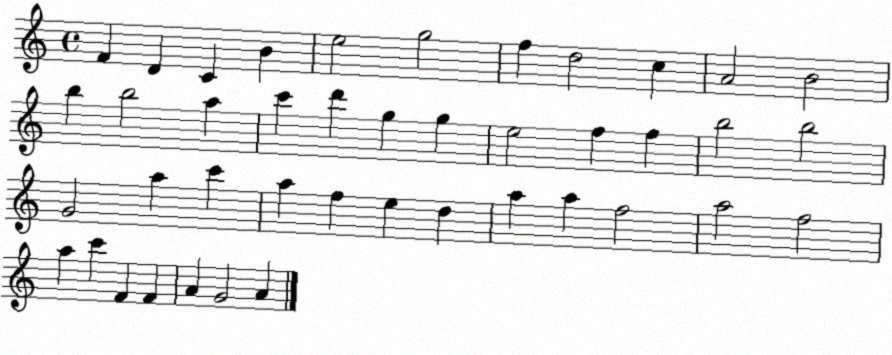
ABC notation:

X:1
T:
M:C
L:1/8
K:C
F2 D2 C2 B2 | e4 g4 | f2 d4 c2 | A4 B4 |
b2 b4 a2 | c'2 d'2 g2 g2 | e4 f2 f2 | b4 b4 |
G4 a2 c'2 | a2 f2 e2 d2 | a2 a2 f4 | a4 f4 |
a2 c'2 F2 F2 | A2 G4 A2 |]